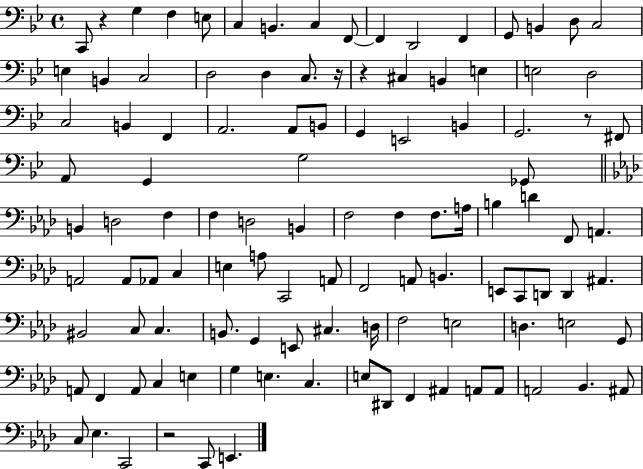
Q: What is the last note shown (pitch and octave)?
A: E2